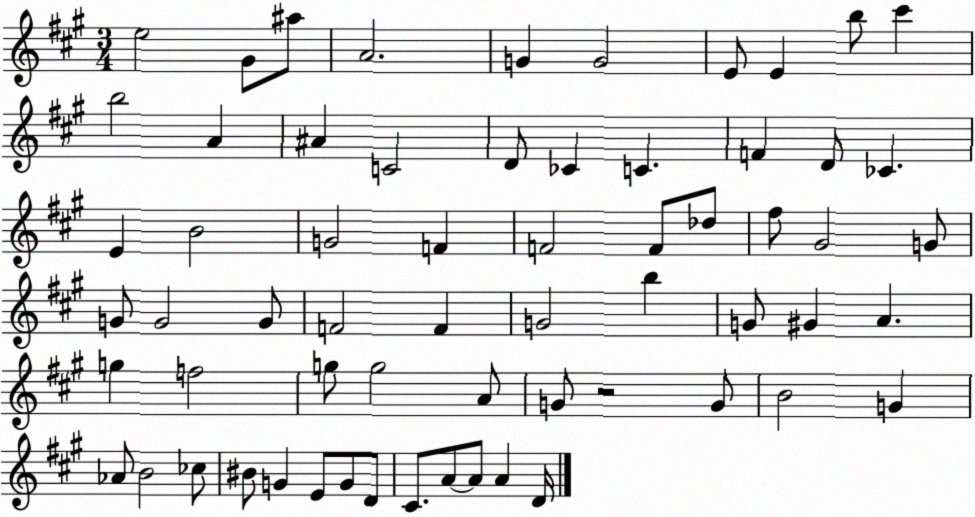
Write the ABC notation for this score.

X:1
T:
M:3/4
L:1/8
K:A
e4 G ^a | A6 | =G2 =G4 | E E2 b c'2 |
b4 A2 | ^A2 =C4 | D _C2 =C3 | =F2 D _C3 |
E2 B4 | =G4 =F2 | =F4 =F _d | f G4 =G |
=G =G4 =G | =F4 =F2 | =G4 b2 | =G ^G2 A3 |
=g2 =f4 | =g =g4 A | =G z4 =G | B4 =G2 |
_A B4 _c | ^B =G2 E =G D | C3/2 A- A A2 D/2 |]